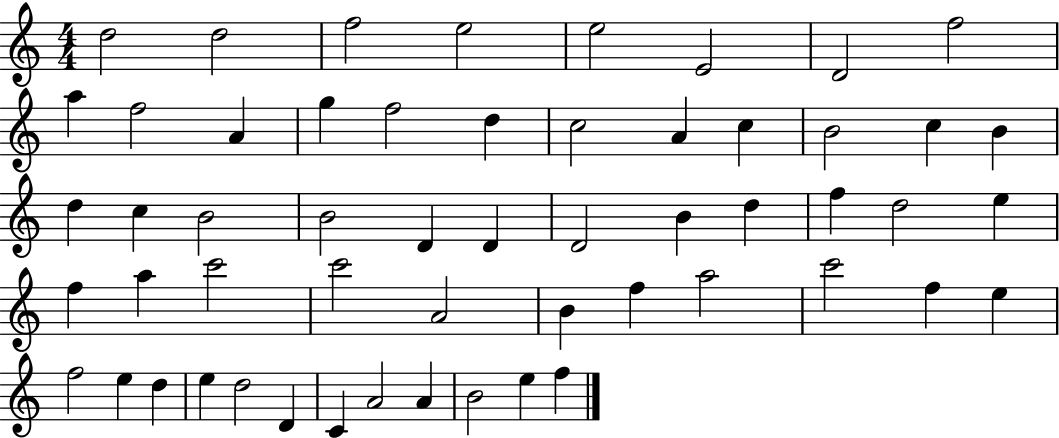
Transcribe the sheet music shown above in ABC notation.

X:1
T:
M:4/4
L:1/8
K:C
d4 d4 | f4 e4 | e4 E4 | D4 f4 |
a2 f4 A2 | g2 f4 d2 | c4 A2 c2 | B4 c2 B2 |
d2 c2 B4 | B4 D2 D2 | D4 B2 d2 | f2 d4 e2 |
f2 a2 c'4 | c'4 A4 | B2 f2 a4 | c'4 f2 e2 |
f4 e2 d2 | e2 d4 D2 | C2 A4 A2 | B4 e2 f2 |]